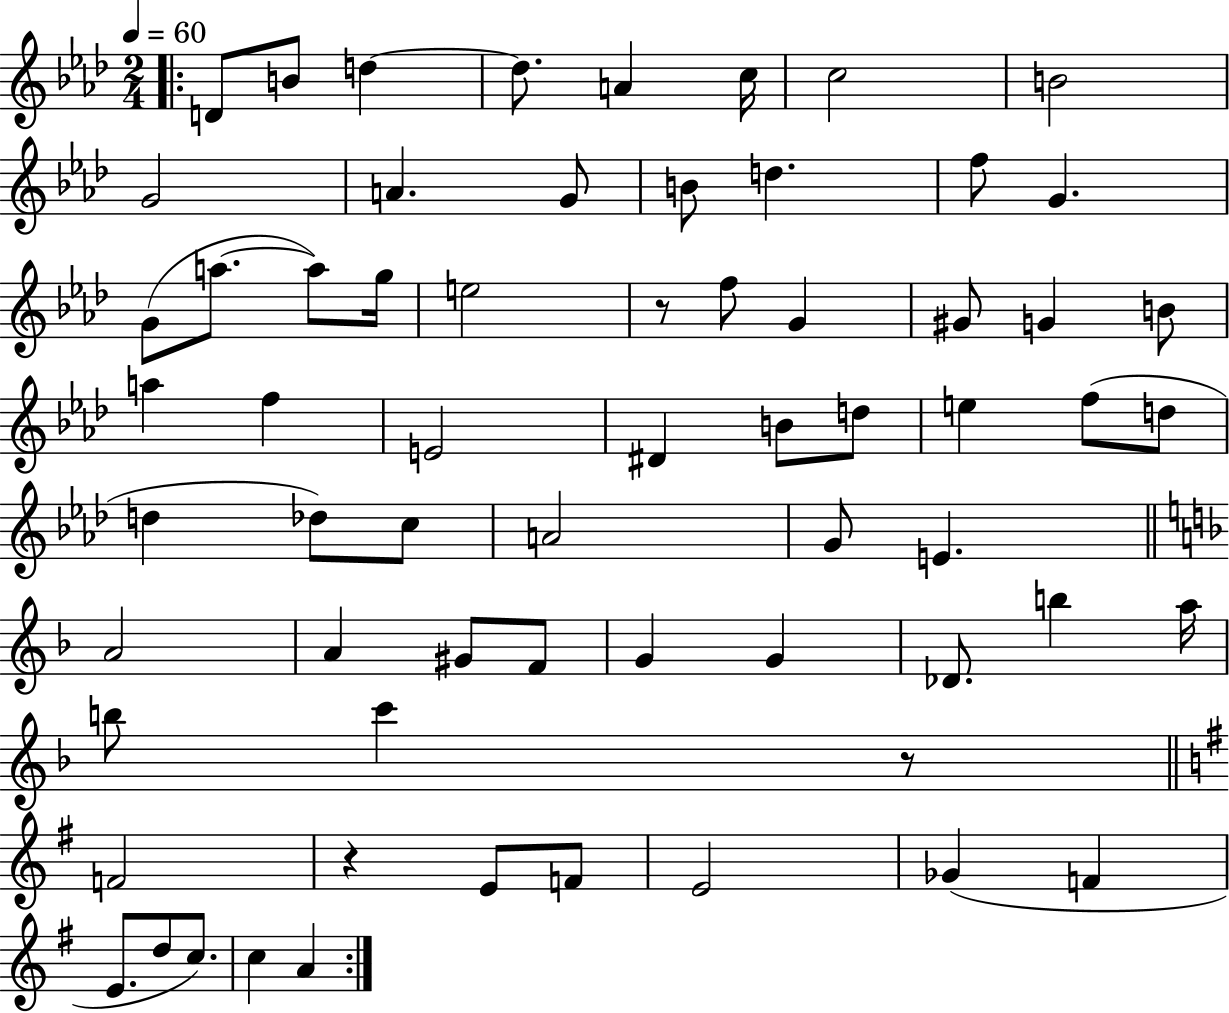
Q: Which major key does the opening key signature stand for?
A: Ab major